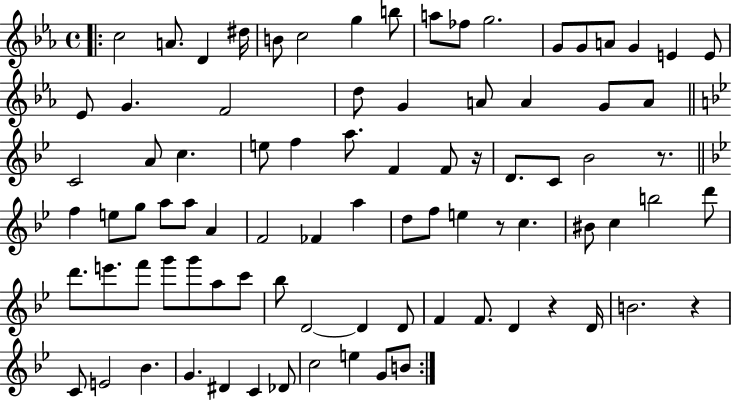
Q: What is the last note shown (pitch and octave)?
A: B4